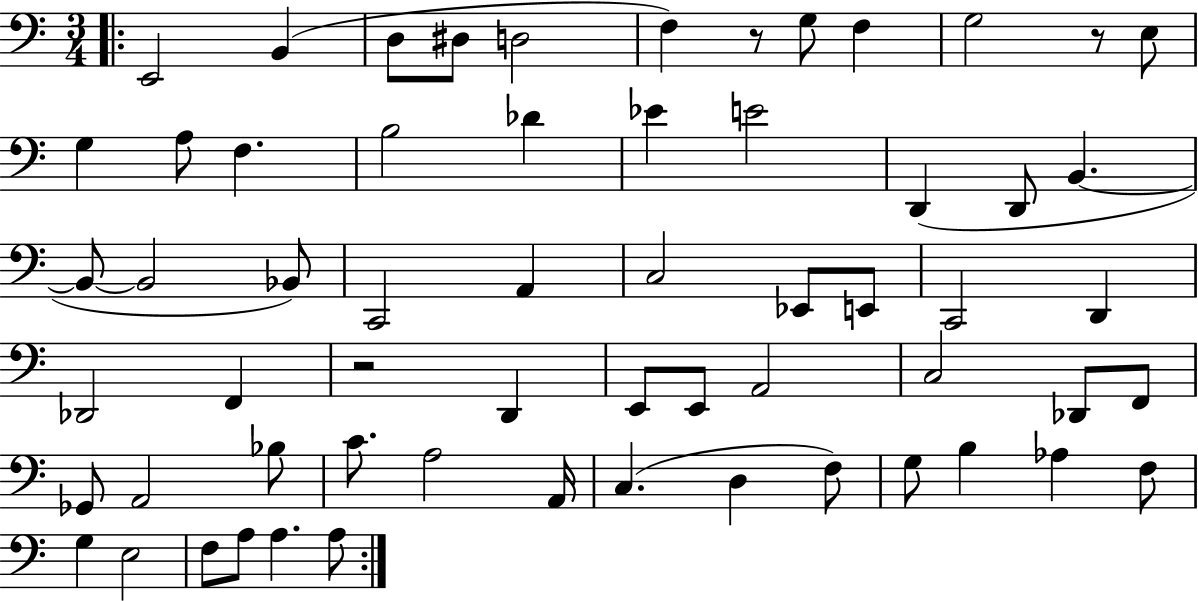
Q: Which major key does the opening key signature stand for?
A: C major